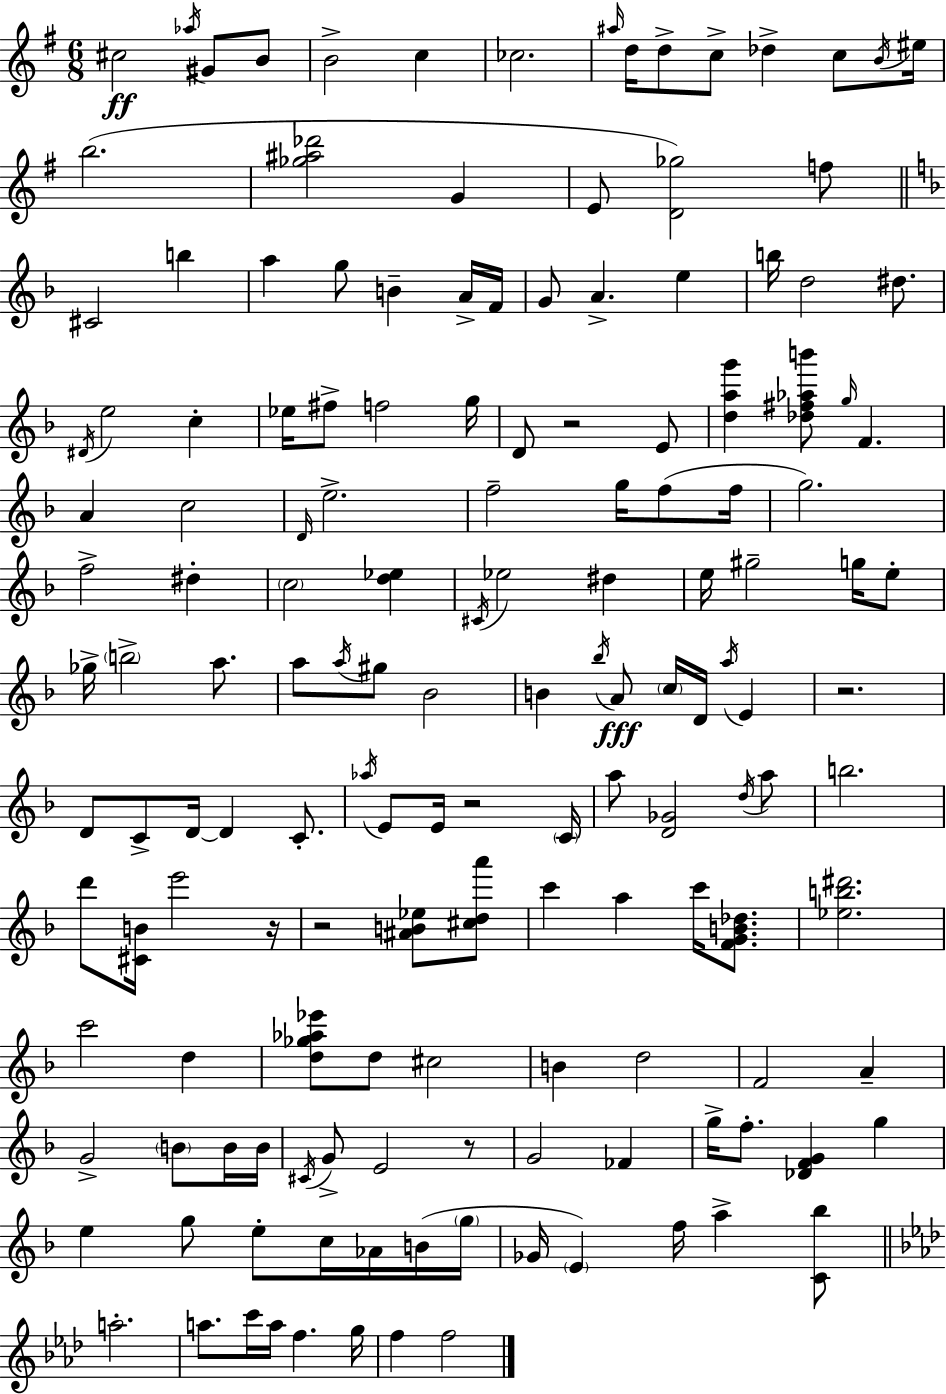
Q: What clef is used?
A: treble